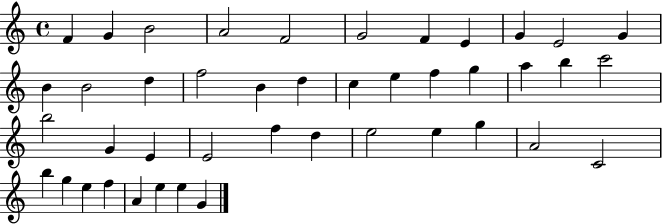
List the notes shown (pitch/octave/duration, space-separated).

F4/q G4/q B4/h A4/h F4/h G4/h F4/q E4/q G4/q E4/h G4/q B4/q B4/h D5/q F5/h B4/q D5/q C5/q E5/q F5/q G5/q A5/q B5/q C6/h B5/h G4/q E4/q E4/h F5/q D5/q E5/h E5/q G5/q A4/h C4/h B5/q G5/q E5/q F5/q A4/q E5/q E5/q G4/q